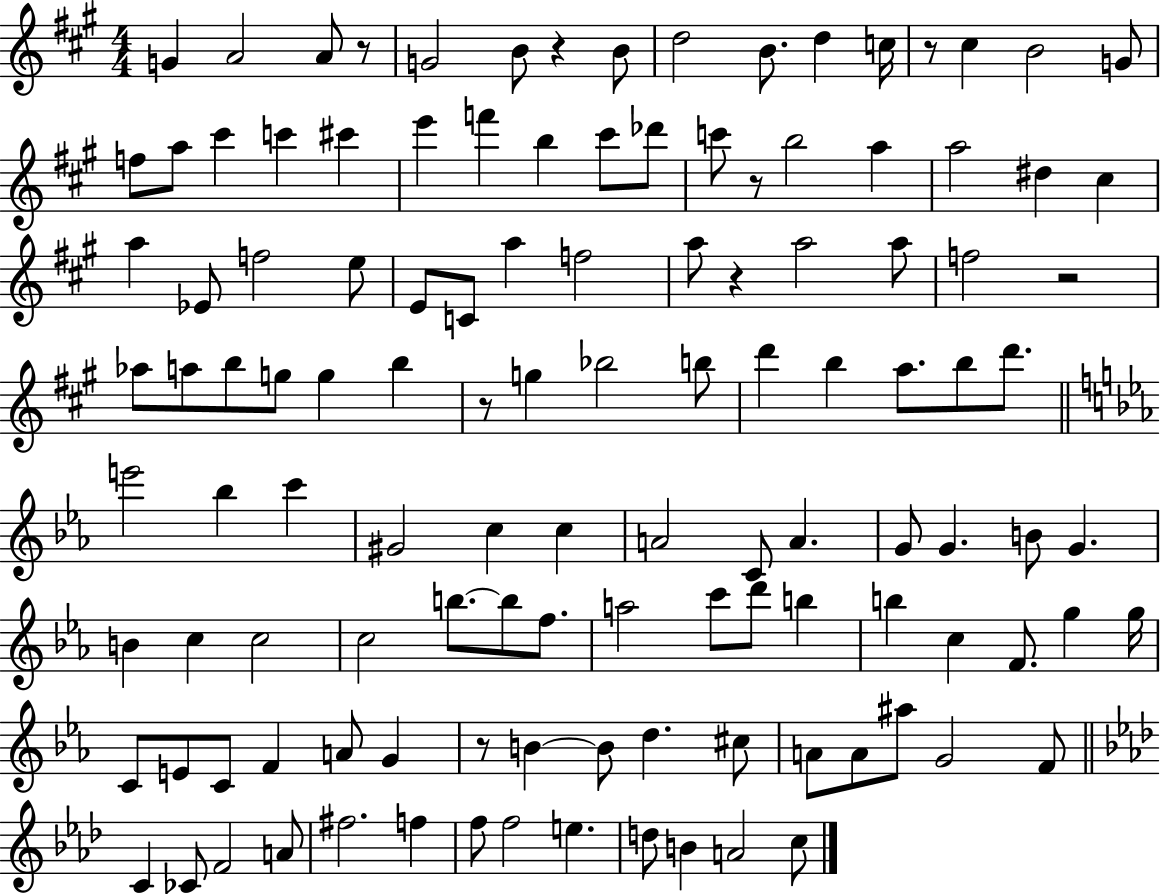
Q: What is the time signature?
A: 4/4